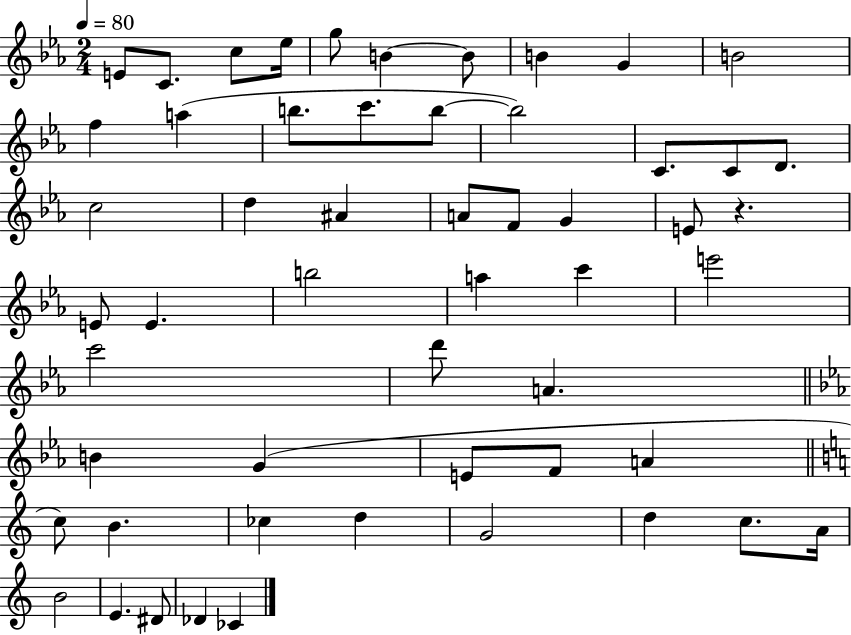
{
  \clef treble
  \numericTimeSignature
  \time 2/4
  \key ees \major
  \tempo 4 = 80
  e'8 c'8. c''8 ees''16 | g''8 b'4~ b'8 | b'4 g'4 | b'2 | \break f''4 a''4( | b''8. c'''8. b''8~ | b''2) | c'8. c'8 d'8. | \break c''2 | d''4 ais'4 | a'8 f'8 g'4 | e'8 r4. | \break e'8 e'4. | b''2 | a''4 c'''4 | e'''2 | \break c'''2 | d'''8 a'4. | \bar "||" \break \key ees \major b'4 g'4( | e'8 f'8 a'4 | \bar "||" \break \key c \major c''8) b'4. | ces''4 d''4 | g'2 | d''4 c''8. a'16 | \break b'2 | e'4. dis'8 | des'4 ces'4 | \bar "|."
}